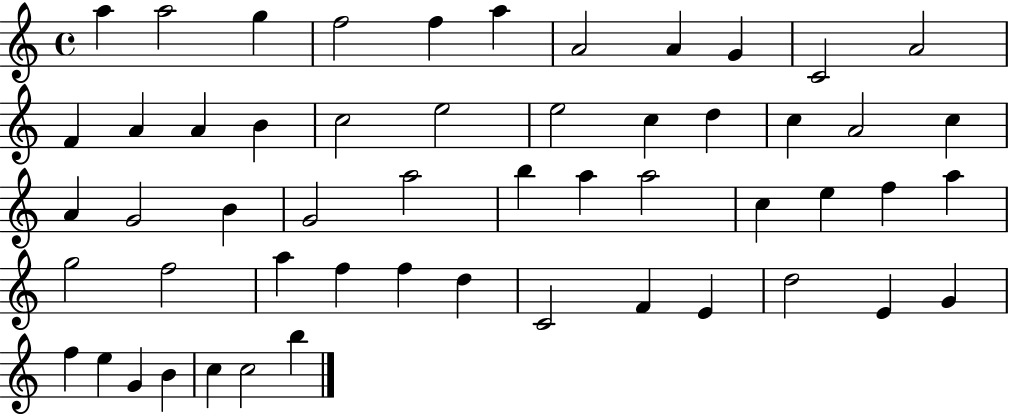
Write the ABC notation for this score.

X:1
T:
M:C
L:1/8
K:C
a2 a4 g2 | f4 f2 a2 | A4 A2 G2 | C4 A4 |
F2 A2 A2 B2 | c4 e4 | e4 c2 d2 | c2 A4 c2 |
A2 G4 B2 | G4 a4 | b2 a2 a4 | c2 e2 f2 a2 |
g4 f4 | a2 f2 f2 d2 | C4 F2 E2 | d4 E2 G2 |
f2 e2 G2 B2 | c2 c4 b2 |]